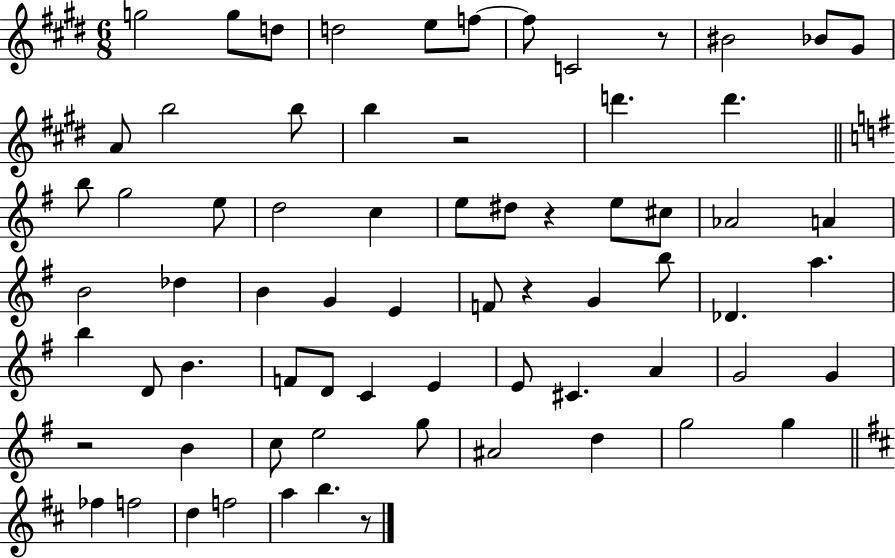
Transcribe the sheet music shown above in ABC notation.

X:1
T:
M:6/8
L:1/8
K:E
=g4 =g =d | =d4 e =f- | =f =C4 z | ^B4 _B G |
A b4 b | b2 z4 | =d'3 =d'3 ||
K:G
b g4 e | d4 c2 | e ^d z2 e ^c | _A4 =A2 |
B4 _d2 | B2 G2 E2 | =F z2 G2 b | _D3 a3 |
b2 D B3 | =F D C2 E2 | E ^C3 A2 | G4 G2 |
z4 B2 | c e4 g | ^A4 d2 | g4 g2 ||
K:D
_f2 =f4 | d2 =f4 | a2 b3 z |]